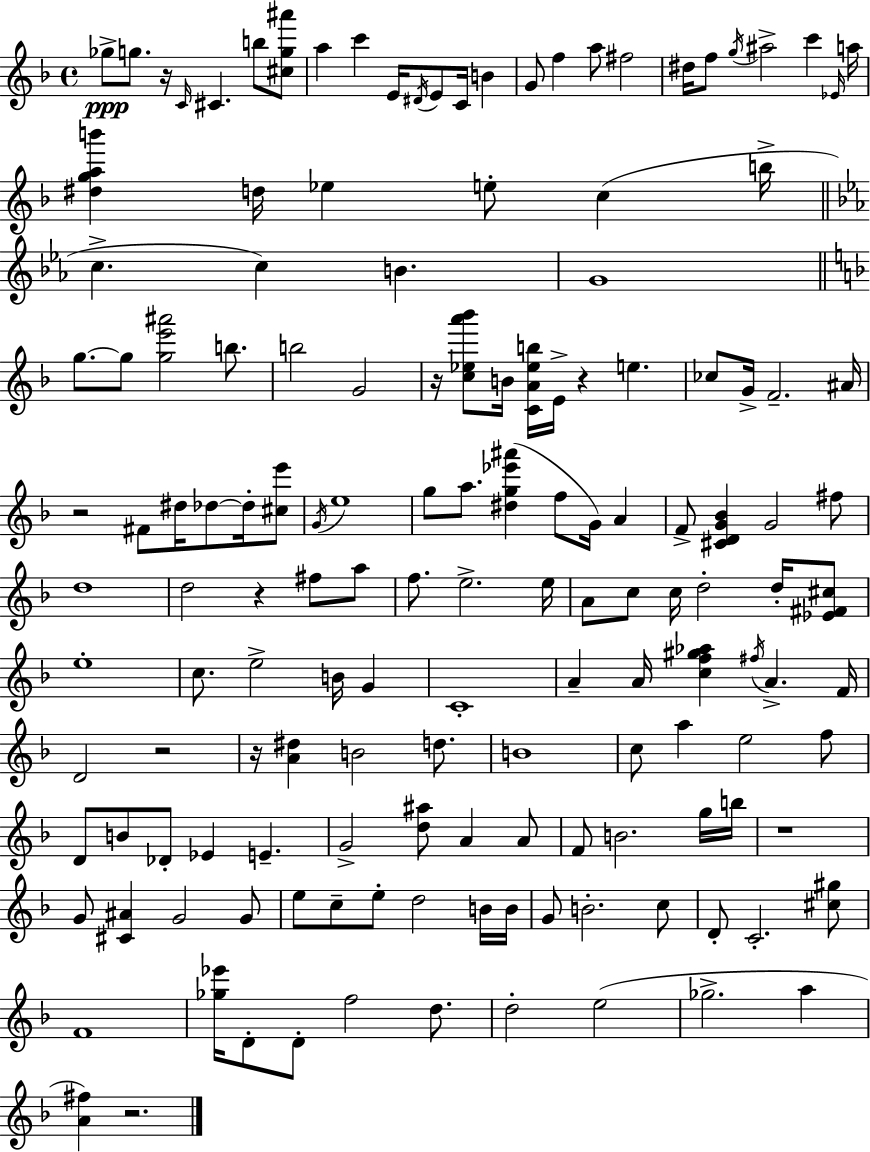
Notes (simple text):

Gb5/e G5/e. R/s {C4/s} C#4/q. B5/e [C#5,G5,A#6]/e A5/q C6/q E4/s {D#4/s} E4/e C4/s B4/q G4/e F5/q A5/e F#5/h D#5/s F5/e {G5/s} A#5/h C6/q {Eb4/s} A5/s [D#5,G5,A5,B6]/q D5/s Eb5/q E5/e C5/q B5/s C5/q. C5/q B4/q. G4/w G5/e. G5/e [G5,E6,A#6]/h B5/e. B5/h G4/h R/s [C5,Eb5,A6,Bb6]/e B4/s [C4,A4,Eb5,B5]/s E4/s R/q E5/q. Cb5/e G4/s F4/h. A#4/s R/h F#4/e D#5/s Db5/e Db5/s [C#5,E6]/e {G4/s} E5/w G5/e A5/e. [D#5,G5,Eb6,A#6]/q F5/e G4/s A4/q F4/e [C#4,D4,G4,Bb4]/q G4/h F#5/e D5/w D5/h R/q F#5/e A5/e F5/e. E5/h. E5/s A4/e C5/e C5/s D5/h D5/s [Eb4,F#4,C#5]/e E5/w C5/e. E5/h B4/s G4/q C4/w A4/q A4/s [C5,F5,G#5,Ab5]/q {F#5/s} A4/q. F4/s D4/h R/h R/s [A4,D#5]/q B4/h D5/e. B4/w C5/e A5/q E5/h F5/e D4/e B4/e Db4/e Eb4/q E4/q. G4/h [D5,A#5]/e A4/q A4/e F4/e B4/h. G5/s B5/s R/w G4/e [C#4,A#4]/q G4/h G4/e E5/e C5/e E5/e D5/h B4/s B4/s G4/e B4/h. C5/e D4/e C4/h. [C#5,G#5]/e F4/w [Gb5,Eb6]/s D4/e D4/e F5/h D5/e. D5/h E5/h Gb5/h. A5/q [A4,F#5]/q R/h.